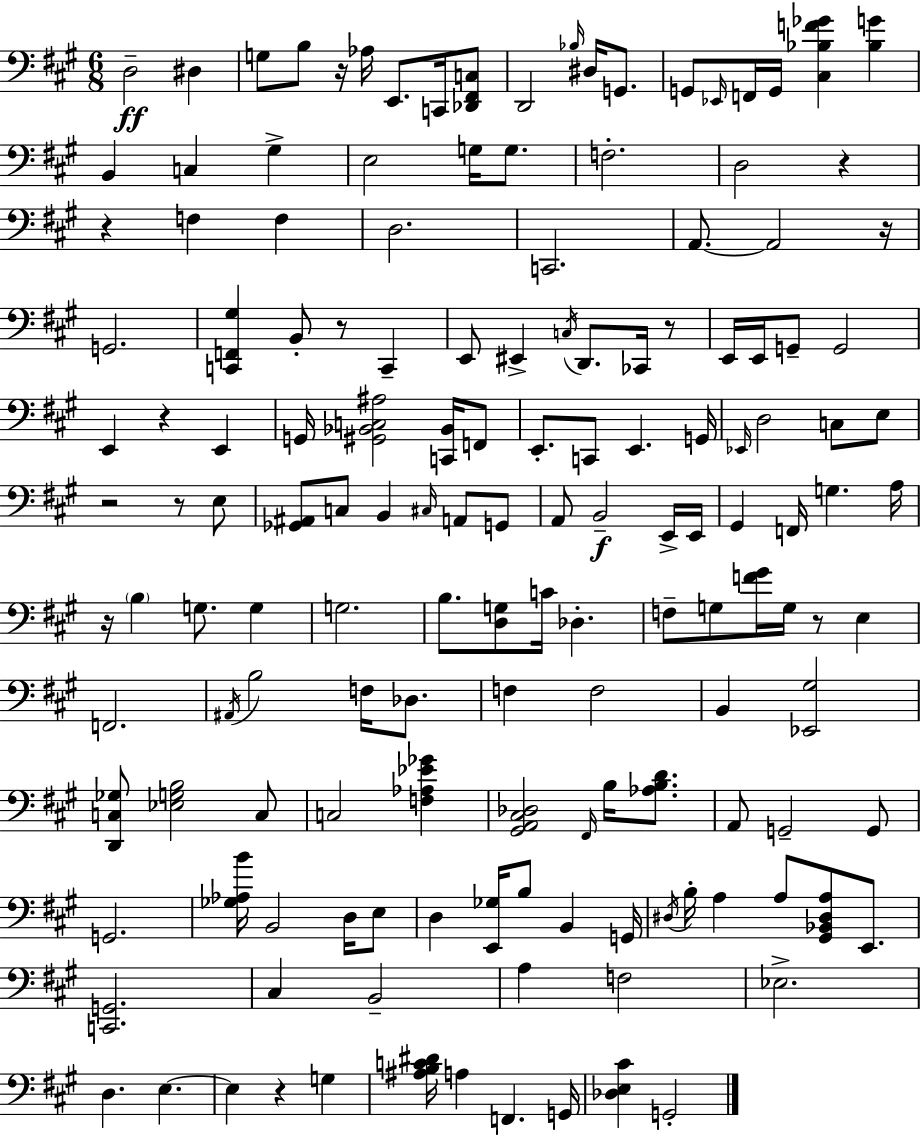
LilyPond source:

{
  \clef bass
  \numericTimeSignature
  \time 6/8
  \key a \major
  d2--\ff dis4 | g8 b8 r16 aes16 e,8. c,16 <des, fis, c>8 | d,2 \grace { bes16 } dis16 g,8. | g,8 \grace { ees,16 } f,16 g,16 <cis bes f' ges'>4 <bes g'>4 | \break b,4 c4 gis4-> | e2 g16 g8. | f2.-. | d2 r4 | \break r4 f4 f4 | d2. | c,2. | a,8.~ a,2 r16 | \break g,2. | <c, f, gis>4 b,8-. r8 c,4-- | e,8 eis,4-> \acciaccatura { c16 } d,8. ces,16 r8 | e,16 e,16 g,8-- g,2 | \break e,4 r4 e,4 | g,16 <gis, bes, c ais>2 <c, bes,>16 f,8 | e,8.-. c,8 e,4. g,16 | \grace { ees,16 } d2 c8 e8 | \break r2 r8 e8 | <ges, ais,>8 c8 b,4 \grace { cis16 } a,8 g,8 | a,8 b,2--\f e,16-> e,16 | gis,4 f,16 g4. a16 | \break r16 \parenthesize b4 g8. g4 | g2. | b8. <d g>8 c'16 des4.-. | f8-- g8 <f' gis'>16 g16 r8 e4 | \break f,2. | \acciaccatura { ais,16 } b2 f16 des8. | f4 f2 | b,4 <ees, gis>2 | \break <d, c ges>8 <ees g b>2 c8 | c2 <f aes ees' ges'>4 | <gis, a, cis des>2 \grace { fis,16 } b16 <aes b d'>8. | a,8 g,2-- g,8 | \break g,2. | <ges aes b'>16 b,2 d16 e8 | d4 <e, ges>16 b8 b,4 g,16 | \acciaccatura { dis16 } b16-. a4 a8 <gis, bes, dis a>8 e,8. | \break <c, g,>2. | cis4 b,2-- | a4 f2 | ees2.-> | \break d4. e4.~ | e4 r4 g4 | <ais b c' dis'>16 a4 f,4. g,16 | <des e cis'>4 g,2-. | \break \bar "|."
}